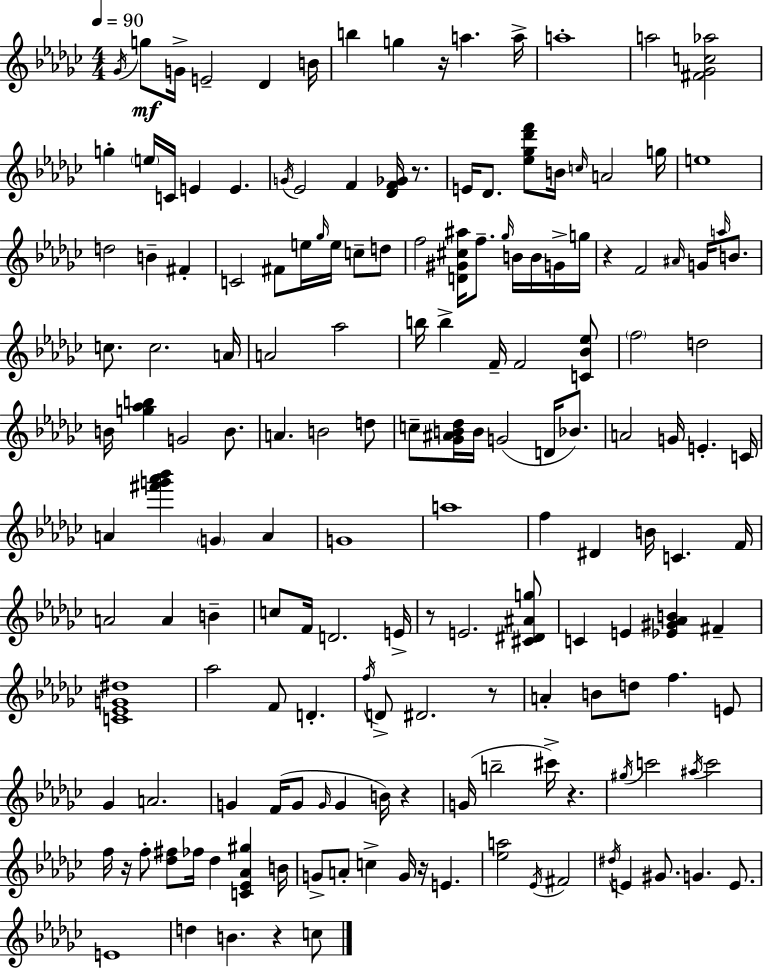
{Gb4/s} G5/e G4/s E4/h Db4/q B4/s B5/q G5/q R/s A5/q. A5/s A5/w A5/h [F#4,Gb4,C5,Ab5]/h G5/q E5/s C4/s E4/q E4/q. {G4/s} Eb4/h F4/q [Db4,F4,Gb4]/s R/e. E4/s Db4/e. [Eb5,Gb5,Db6,F6]/e B4/s {C5/s} A4/h G5/s E5/w D5/h B4/q F#4/q C4/h F#4/e E5/s {Gb5/s} E5/s C5/e D5/e F5/h [D4,G#4,C#5,A#5]/s F5/e. {Gb5/s} B4/s B4/s G4/s G5/s R/q F4/h {A#4/s} G4/s {A5/s} B4/e. C5/e. C5/h. A4/s A4/h Ab5/h B5/s B5/q F4/s F4/h [C4,Bb4,Eb5]/e F5/h D5/h B4/s [G5,Ab5,B5]/q G4/h B4/e. A4/q. B4/h D5/e C5/e [Gb4,A#4,B4,Db5]/s B4/s G4/h D4/s Bb4/e. A4/h G4/s E4/q. C4/s A4/q [F#6,G6,Ab6,Bb6]/q G4/q A4/q G4/w A5/w F5/q D#4/q B4/s C4/q. F4/s A4/h A4/q B4/q C5/e F4/s D4/h. E4/s R/e E4/h. [C#4,D#4,A#4,G5]/e C4/q E4/q [Eb4,G#4,Ab4,B4]/q F#4/q [C4,Eb4,G4,D#5]/w Ab5/h F4/e D4/q. {F5/s} D4/e D#4/h. R/e A4/q B4/e D5/e F5/q. E4/e Gb4/q A4/h. G4/q F4/s G4/e {G4/s} G4/q B4/s R/q G4/s B5/h C#6/s R/q. {G#5/s} C6/h {A#5/s} C6/h F5/s R/s F5/e [Db5,F#5]/e Fb5/s Db5/q [C4,Eb4,Ab4,G#5]/q B4/s G4/e A4/e C5/q G4/s R/s E4/q. [Eb5,A5]/h {Eb4/s} F#4/h {D#5/s} E4/q G#4/e. G4/q. E4/e. E4/w D5/q B4/q. R/q C5/e